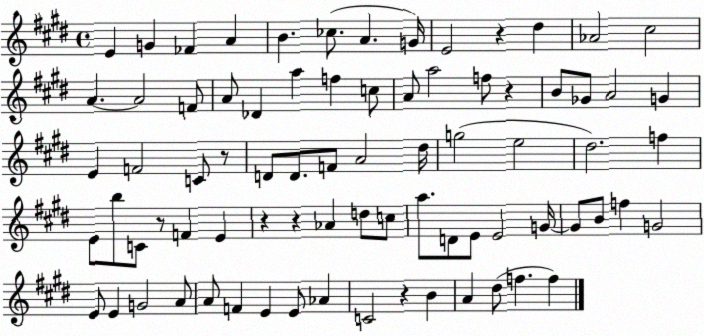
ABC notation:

X:1
T:
M:C
L:1/8
K:E
E2 =G2 _F2 A2 | B3 (_c3/2 A3 =G/2) | E4 z2 d2 | _A4 c4 |
A3- A4 =F | A _D2 a2 =f2 =c | A a4 =f z2 | B _G A4 =G2 |
E2 =F4 =C z | =D =D3/2 =F A4 ^d/2 | (=g4 e4 | d6) =f2 |
E b =C z =F2 E2 | z2 z2 _A2 =d =c | a3/2 =D E E4 =G/2- | =G B =f2 =G4 |
E E2 =G4 A | A =F2 E2 E _A2 | =C4 z2 B2 | A2 (d =f3 =f2) |]